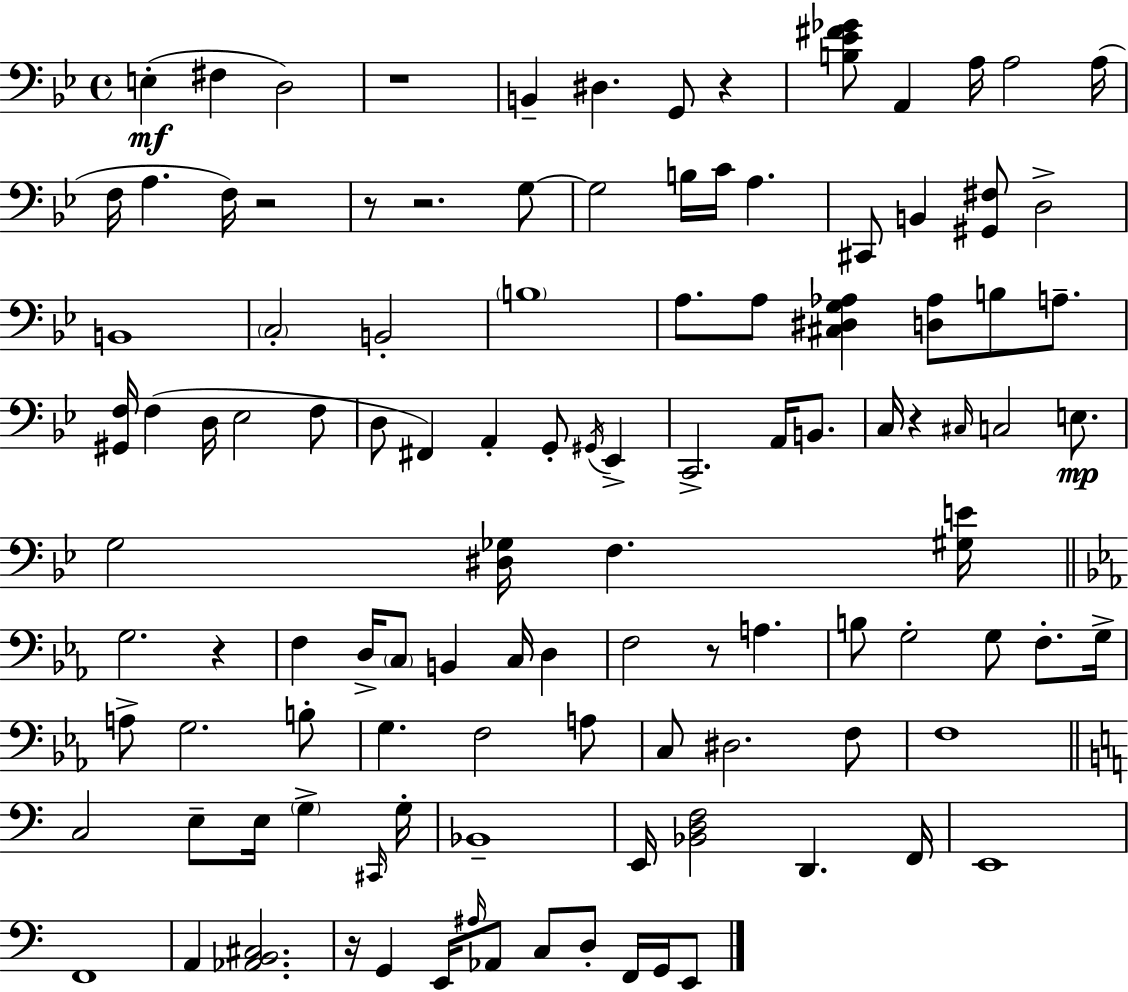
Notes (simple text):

E3/q F#3/q D3/h R/w B2/q D#3/q. G2/e R/q [B3,Eb4,F#4,Gb4]/e A2/q A3/s A3/h A3/s F3/s A3/q. F3/s R/h R/e R/h. G3/e G3/h B3/s C4/s A3/q. C#2/e B2/q [G#2,F#3]/e D3/h B2/w C3/h B2/h B3/w A3/e. A3/e [C#3,D#3,G3,Ab3]/q [D3,Ab3]/e B3/e A3/e. [G#2,F3]/s F3/q D3/s Eb3/h F3/e D3/e F#2/q A2/q G2/e {G#2/s} Eb2/q C2/h. A2/s B2/e. C3/s R/q {C#3/s} C3/h E3/e. G3/h [D#3,Gb3]/s F3/q. [G#3,E4]/s G3/h. R/q F3/q D3/s C3/e B2/q C3/s D3/q F3/h R/e A3/q. B3/e G3/h G3/e F3/e. G3/s A3/e G3/h. B3/e G3/q. F3/h A3/e C3/e D#3/h. F3/e F3/w C3/h E3/e E3/s G3/q {C#2/s} G3/s Bb2/w E2/s [Bb2,D3,F3]/h D2/q. F2/s E2/w F2/w A2/q [Ab2,B2,C#3]/h. R/s G2/q E2/s {A#3/s} Ab2/e C3/e D3/e F2/s G2/s E2/e